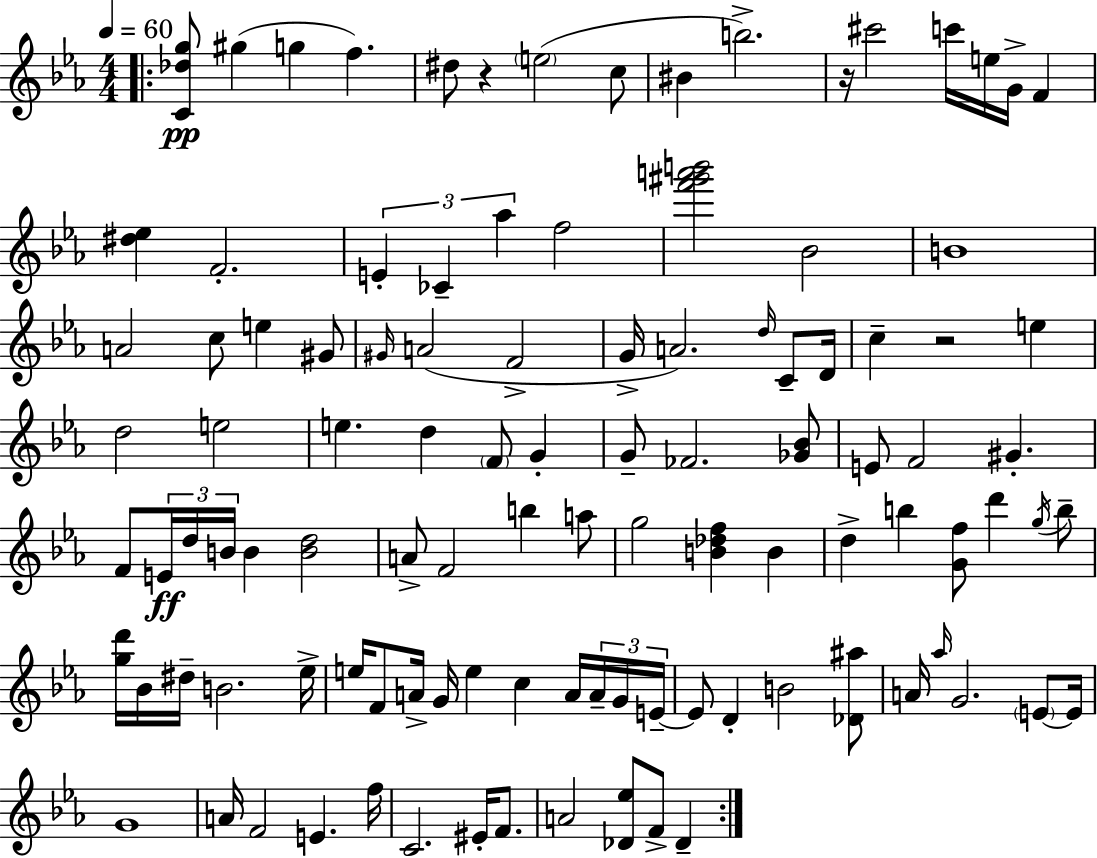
[C4,Db5,G5]/e G#5/q G5/q F5/q. D#5/e R/q E5/h C5/e B#4/q B5/h. R/s C#6/h C6/s E5/s G4/s F4/q [D#5,Eb5]/q F4/h. 3(E4/q Cb4/q Ab5/q) F5/h [F6,G#6,A6,B6]/h Bb4/h B4/w A4/h C5/e E5/q G#4/e {G#4/s} A4/h F4/h G4/s A4/h. {D5/s} C4/e D4/s C5/q R/h E5/q D5/h E5/h E5/q. D5/q F4/e G4/q G4/e Fb4/h. [Gb4,Bb4]/e E4/e F4/h G#4/q. F4/e 3(E4/s D5/s B4/s) B4/q [B4,D5]/h A4/e F4/h B5/q A5/e G5/h [B4,Db5,F5]/q B4/q D5/q B5/q [G4,F5]/e D6/q {G5/s} B5/e [G5,D6]/s Bb4/s D#5/s B4/h. Eb5/s E5/s F4/e A4/s G4/s E5/q C5/q A4/s 3(A4/s G4/s E4/s) E4/e D4/q B4/h [Db4,A#5]/e A4/s {Ab5/s} G4/h. E4/e E4/s G4/w A4/s F4/h E4/q. F5/s C4/h. E#4/s F4/e. A4/h [Db4,Eb5]/e F4/e Db4/q